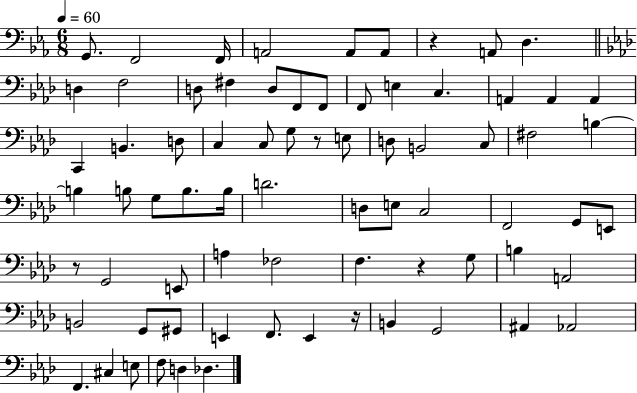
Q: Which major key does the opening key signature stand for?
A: Eb major